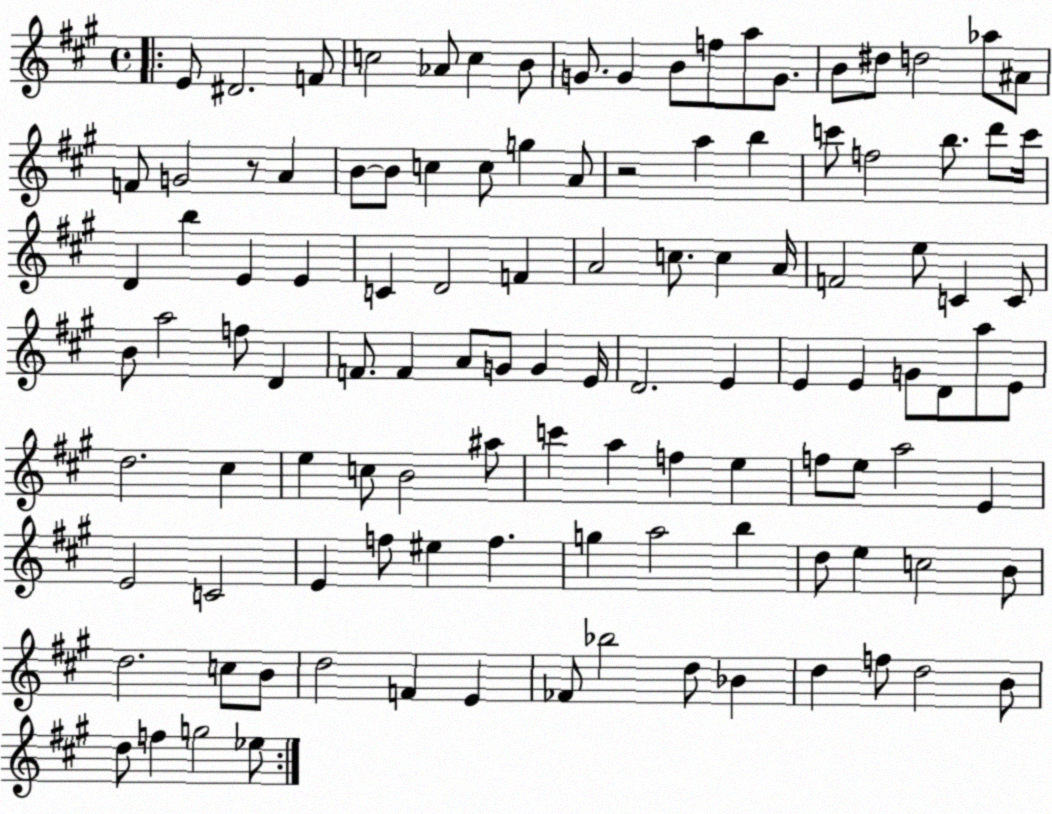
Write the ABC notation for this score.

X:1
T:
M:C
L:1/8
K:A
|: E ^D6 =F | =c4 _A =c2 B | =G3/2 =G2 B =f a =G3/2 | B ^d =d4 _a ^A |
=F =G4 z A2 | B- B =c2 =c =g2 A | z4 a2 b2 | =c' =f4 b3/2 d' =c'/2 |
D2 b2 E2 E2 | =C2 D4 =F2 | A4 =c3/2 =c2 A/2 | =F4 e =C2 =C |
B a4 =f D2 | =F3/2 =F2 A =G =G2 E/2 | D6 E2 | E2 E2 =G D a E |
d6 c2 | e2 =c B4 ^a | =c'2 a2 =f2 e2 | =f e a4 E2 |
E4 =C4 | E2 =f ^e2 =f3 | =g2 a4 b2 | d e2 =c4 B |
d6 =c B | d4 =F2 E2 | _F _b4 d _B2 | d2 =f d4 B |
d =f2 =g4 _e :|